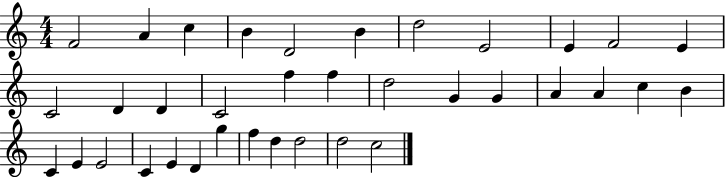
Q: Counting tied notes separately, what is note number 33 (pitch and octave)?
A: D5